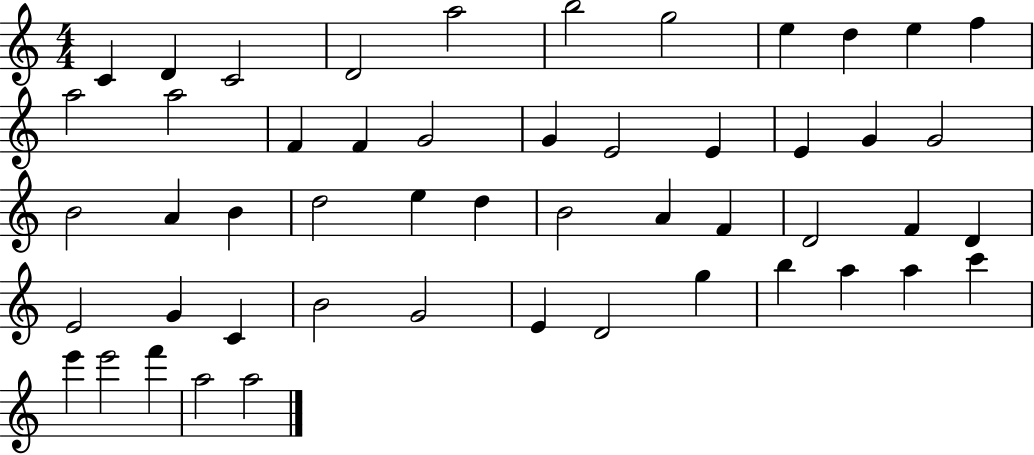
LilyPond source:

{
  \clef treble
  \numericTimeSignature
  \time 4/4
  \key c \major
  c'4 d'4 c'2 | d'2 a''2 | b''2 g''2 | e''4 d''4 e''4 f''4 | \break a''2 a''2 | f'4 f'4 g'2 | g'4 e'2 e'4 | e'4 g'4 g'2 | \break b'2 a'4 b'4 | d''2 e''4 d''4 | b'2 a'4 f'4 | d'2 f'4 d'4 | \break e'2 g'4 c'4 | b'2 g'2 | e'4 d'2 g''4 | b''4 a''4 a''4 c'''4 | \break e'''4 e'''2 f'''4 | a''2 a''2 | \bar "|."
}